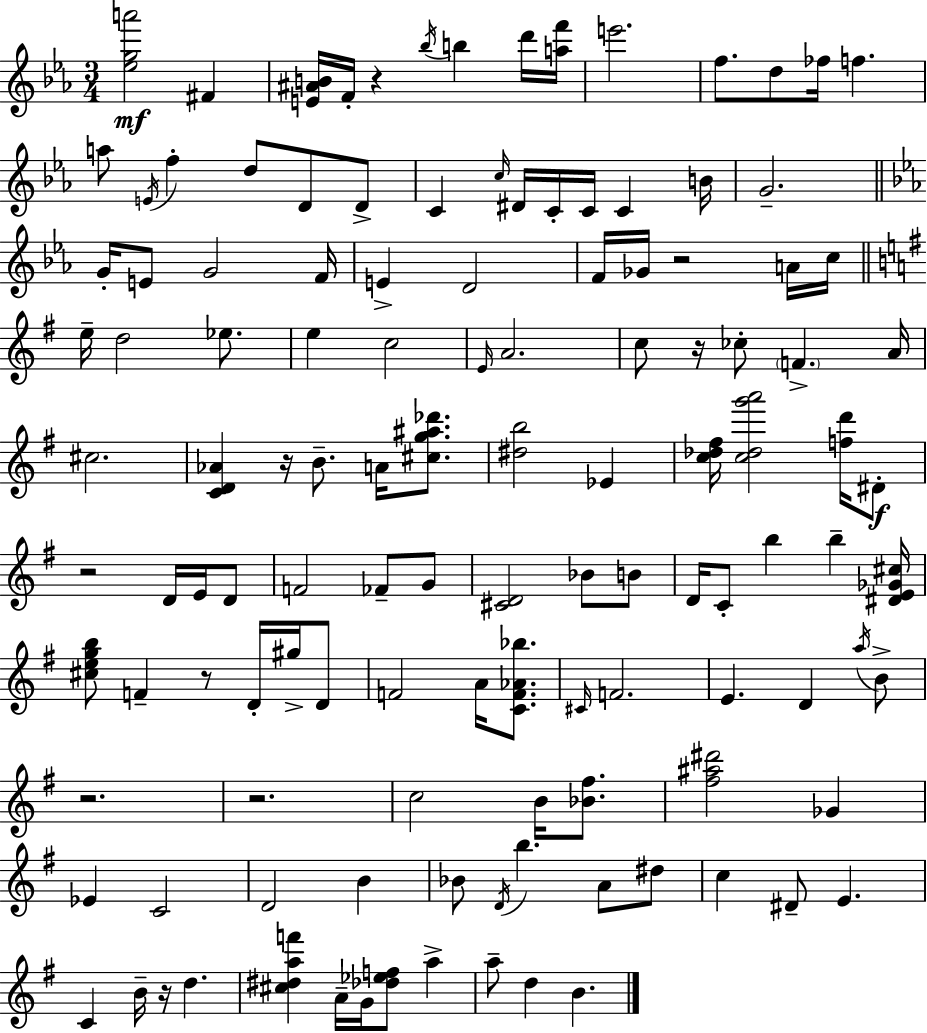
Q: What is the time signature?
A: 3/4